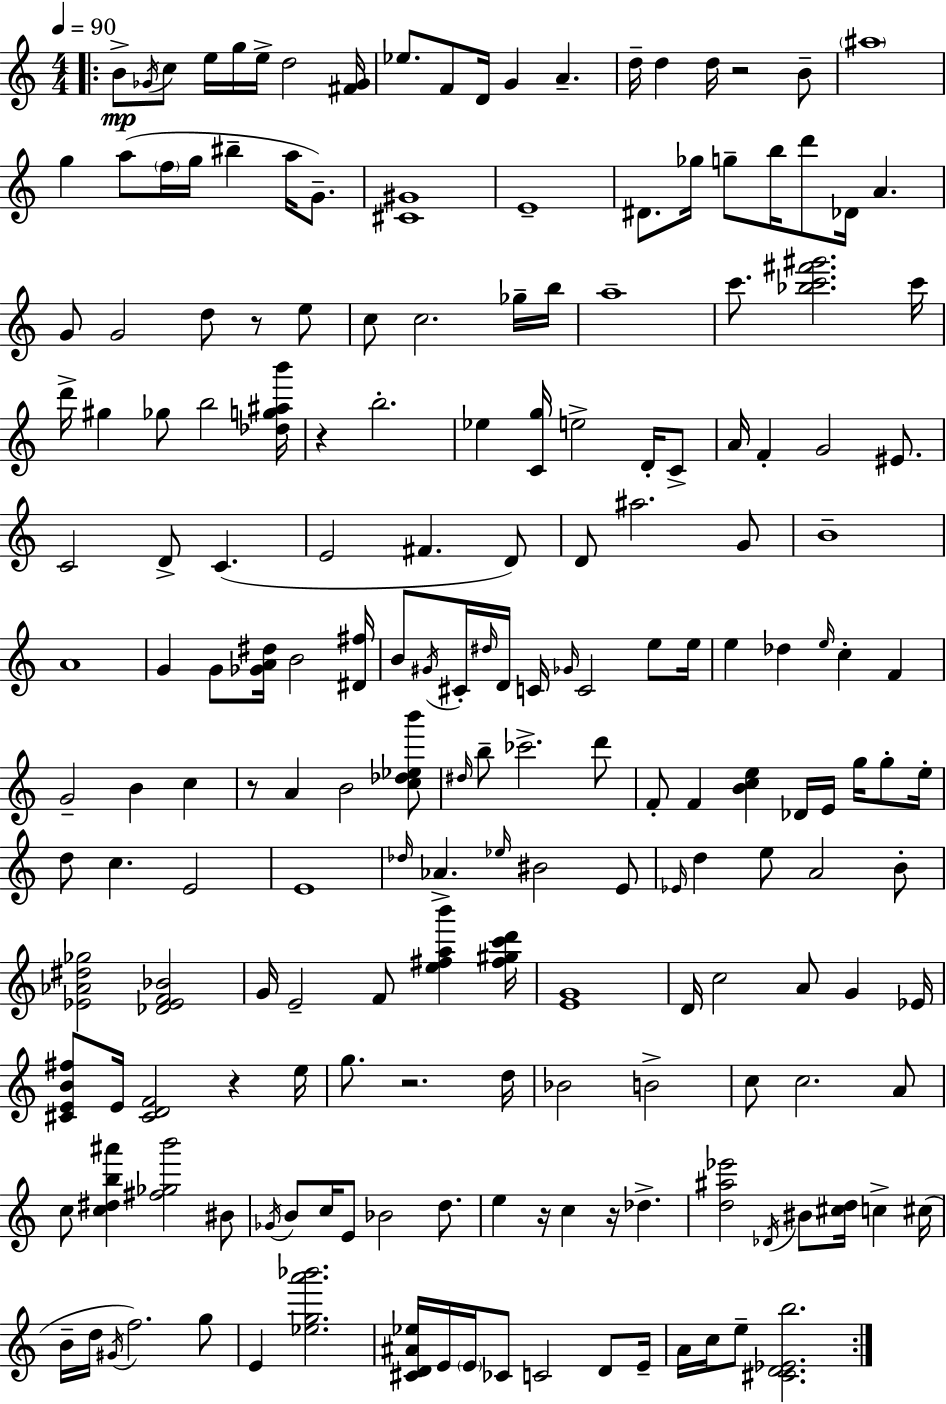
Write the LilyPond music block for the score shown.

{
  \clef treble
  \numericTimeSignature
  \time 4/4
  \key a \minor
  \tempo 4 = 90
  \repeat volta 2 { \bar ".|:" b'8->\mp \acciaccatura { ges'16 } c''8 e''16 g''16 e''16-> d''2 <fis' ges'>16 | ees''8. f'8 d'16 g'4 a'4.-- | d''16-- d''4 d''16 r2 b'8-- | \parenthesize ais''1 | \break g''4 a''8( \parenthesize f''16 g''16 bis''4-- a''16 g'8.--) | <cis' gis'>1 | e'1-- | dis'8. ges''16 g''8-- b''16 d'''8 des'16 a'4. | \break g'8 g'2 d''8 r8 e''8 | c''8 c''2. ges''16-- b''16 | a''1-- | c'''8. <bes'' c''' fis''' gis'''>2. c'''16 | \break d'''16-> gis''4 ges''8 b''2 <des'' g'' ais'' b'''>16 | r4 b''2.-. | ees''4 <c' g''>16 e''2-> d'16-. c'8-> | a'16 f'4-. g'2 eis'8. | \break c'2 d'8-> c'4.( | e'2 fis'4. d'8) | d'8 ais''2. g'8 | b'1-- | \break a'1 | g'4 g'8 <ges' a' dis''>16 b'2 <dis' fis''>16 | b'8 \acciaccatura { gis'16 } cis'16-. \grace { dis''16 } d'16 c'16 \grace { ges'16 } c'2 e''8 e''16 | e''4 des''4 \grace { e''16 } c''4-. f'4 | \break g'2-- b'4 c''4 | r8 a'4 b'2 <c'' des'' ees'' b'''>8 | \grace { dis''16 } b''8-- ces'''2.-> d'''8 | f'8-. f'4 <b' c'' e''>4 des'16 e'16 g''16 g''8-. e''16-. | \break d''8 c''4. e'2 | e'1 | \grace { des''16 } aes'4.-> \grace { ees''16 } bis'2 e'8 | \grace { ees'16 } d''4 e''8 a'2 b'8-. | \break <ees' aes' dis'' ges''>2 <des' ees' f' bes'>2 | g'16 e'2-- f'8 <e'' fis'' a'' b'''>4 <fis'' gis'' c''' d'''>16 | <e' g'>1 | d'16 c''2 a'8 g'4 ees'16 | \break <cis' e' b' fis''>8 e'16 <cis' d' f'>2 r4 e''16 | g''8. r2. d''16 | bes'2 b'2-> | c''8 c''2. a'8 | \break c''8 <c'' dis'' b'' ais'''>4 <fis'' ges'' b'''>2 bis'8 | \acciaccatura { ges'16 } b'8 c''16 e'8 bes'2 d''8. | e''4 r16 c''4 r16 des''4.-> | <d'' ais'' ees'''>2 \acciaccatura { des'16 } bis'8 <cis'' d''>16 c''4-> cis''16( | \break b'16-- d''16 \acciaccatura { gis'16 } f''2.) g''8 | e'4 <ees'' g'' a''' bes'''>2. | <cis' d' ais' ees''>16 e'16 \parenthesize e'16 ces'8 c'2 d'8 e'16-- | a'16 c''16 e''8-- <cis' d' ees' b''>2. | \break }
}